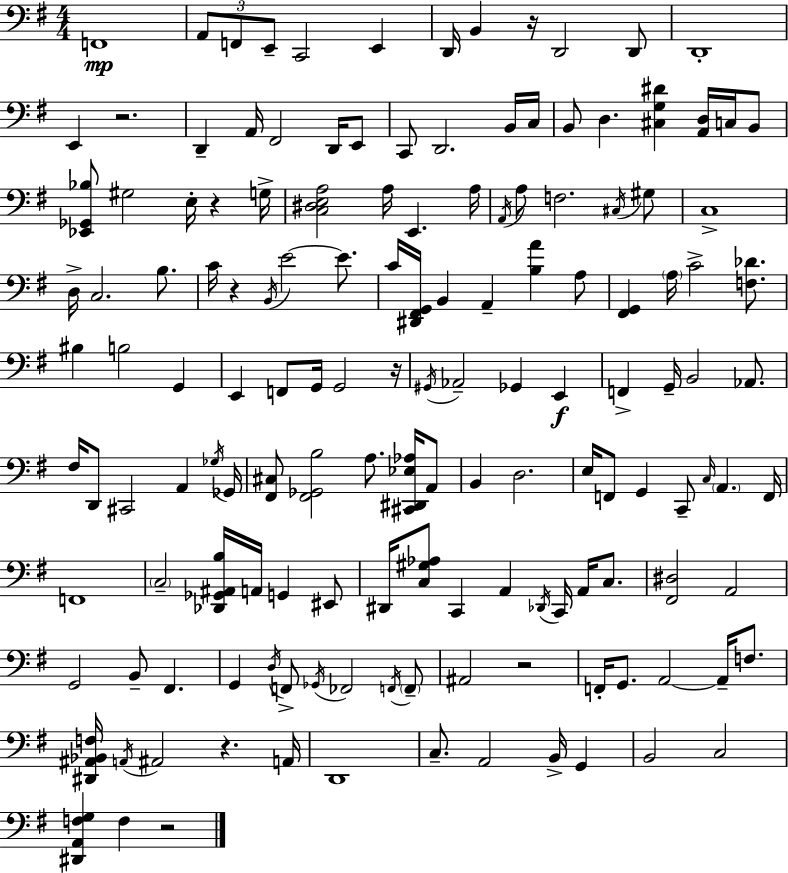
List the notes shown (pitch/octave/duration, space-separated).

F2/w 3(A2/e F2/e E2/e) C2/h E2/q D2/s B2/q R/s D2/h D2/e D2/w E2/q R/h. D2/q A2/s F#2/h D2/s E2/e C2/e D2/h. B2/s C3/s B2/e D3/q. [C#3,G3,D#4]/q [A2,D3]/s C3/s B2/e [Eb2,Gb2,Bb3]/e G#3/h E3/s R/q G3/s [C3,D#3,E3,A3]/h A3/s E2/q. A3/s {A2/s} A3/e F3/h. {C#3/s} G#3/e C3/w D3/s C3/h. B3/e. C4/s R/q {B2/s} E4/h E4/e. C4/s [D#2,F#2,G2]/s B2/q A2/q [B3,A4]/q A3/e [F#2,G2]/q A3/s C4/h [F3,Db4]/e. B#3/q B3/h G2/q E2/q F2/e G2/s G2/h R/s {G#2/s} Ab2/h Gb2/q E2/q F2/q G2/s B2/h Ab2/e. F#3/s D2/e C#2/h A2/q {Gb3/s} Gb2/s [F#2,C#3]/e [F#2,Gb2,B3]/h A3/e. [C#2,D#2,Eb3,Ab3]/s A2/e B2/q D3/h. E3/s F2/e G2/q C2/e {C3/s} A2/q. F2/s F2/w C3/h [Db2,Gb2,A#2,B3]/s A2/s G2/q E#2/e D#2/s [C3,G#3,Ab3]/e C2/q A2/q {Db2/s} C2/s A2/s C3/e. [F#2,D#3]/h A2/h G2/h B2/e F#2/q. G2/q {D3/s} F2/e {Gb2/s} Fb2/h {F2/s} F2/e A#2/h R/h F2/s G2/e. A2/h A2/s F3/e. [D#2,A#2,Bb2,F3]/s {A2/s} A#2/h R/q. A2/s D2/w C3/e. A2/h B2/s G2/q B2/h C3/h [D#2,A2,F3,G3]/q F3/q R/h